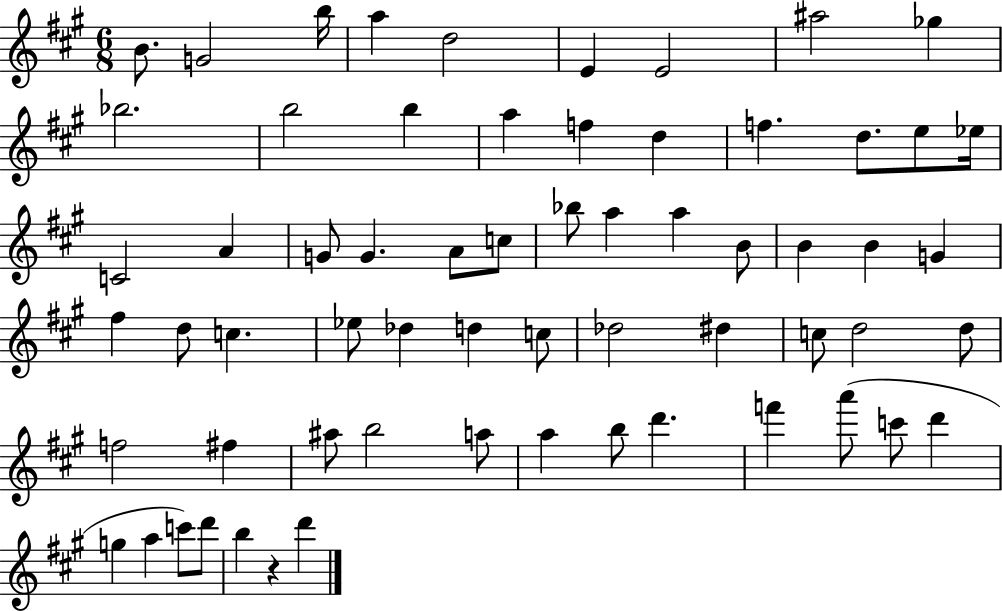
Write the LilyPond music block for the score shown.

{
  \clef treble
  \numericTimeSignature
  \time 6/8
  \key a \major
  b'8. g'2 b''16 | a''4 d''2 | e'4 e'2 | ais''2 ges''4 | \break bes''2. | b''2 b''4 | a''4 f''4 d''4 | f''4. d''8. e''8 ees''16 | \break c'2 a'4 | g'8 g'4. a'8 c''8 | bes''8 a''4 a''4 b'8 | b'4 b'4 g'4 | \break fis''4 d''8 c''4. | ees''8 des''4 d''4 c''8 | des''2 dis''4 | c''8 d''2 d''8 | \break f''2 fis''4 | ais''8 b''2 a''8 | a''4 b''8 d'''4. | f'''4 a'''8( c'''8 d'''4 | \break g''4 a''4 c'''8) d'''8 | b''4 r4 d'''4 | \bar "|."
}